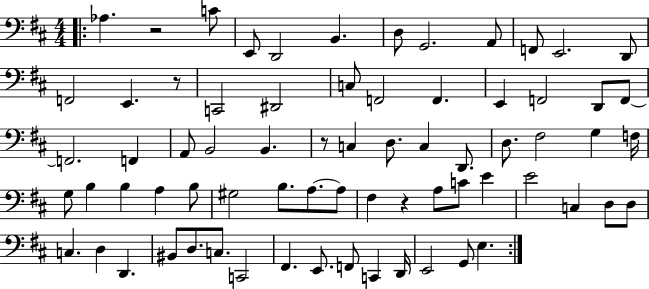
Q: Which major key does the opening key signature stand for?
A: D major